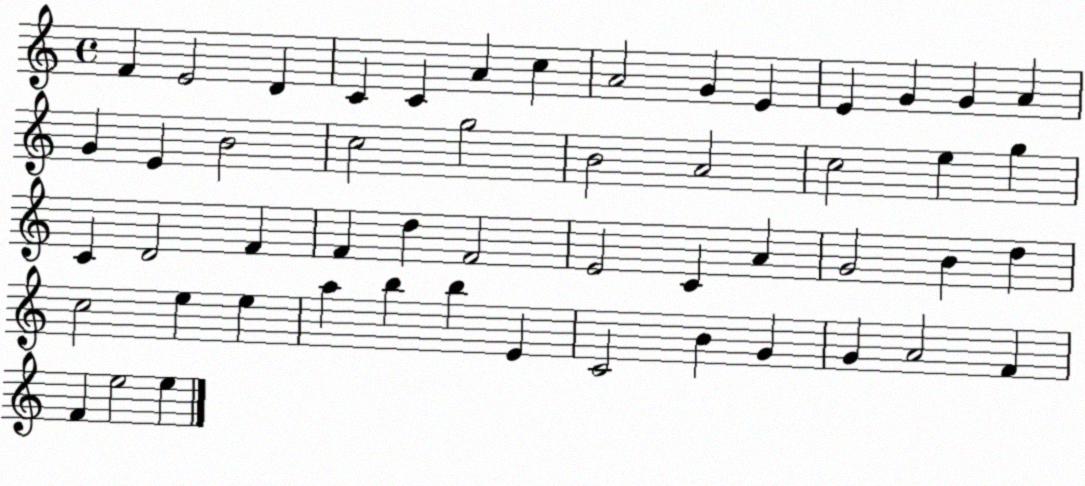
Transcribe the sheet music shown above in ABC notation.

X:1
T:
M:C
L:1/8
K:C
F2 E4 D2 | C2 C2 A2 c2 | A4 G2 E2 | E2 G2 G2 A2 |
G2 E2 B4 | c4 g4 | B4 A4 | c4 e2 g2 |
C2 D4 F2 | F2 d2 F4 | E4 C2 A2 | G4 B2 d2 |
c4 e2 e2 | a2 b2 b2 E2 | C4 B2 G2 | G2 A4 F2 |
F2 e4 e2 |]